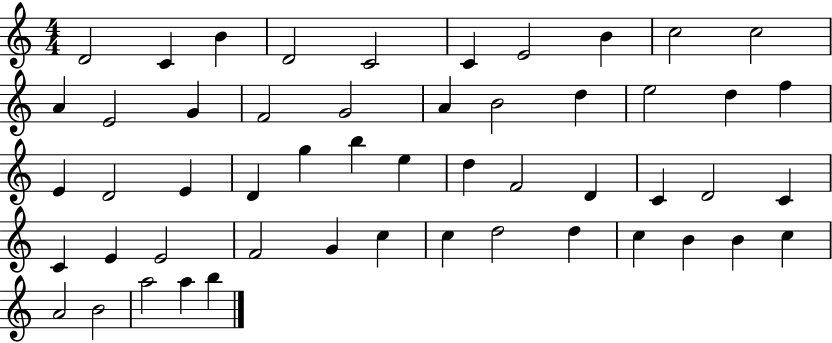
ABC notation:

X:1
T:
M:4/4
L:1/8
K:C
D4 C2 B2 | D4 C4 | C2 E4 B2 | c4 c4 |
A2 E4 G2 | F4 G4 | A2 B4 d2 | e4 d2 f2 |
E2 D4 E2 | D2 g2 b2 e2 | d2 F4 D2 | C2 D4 C2 |
C2 E2 E4 | F4 G2 c2 | c2 d4 d2 | c2 B2 B2 c2 |
A4 B4 | a4 a2 b2 |]